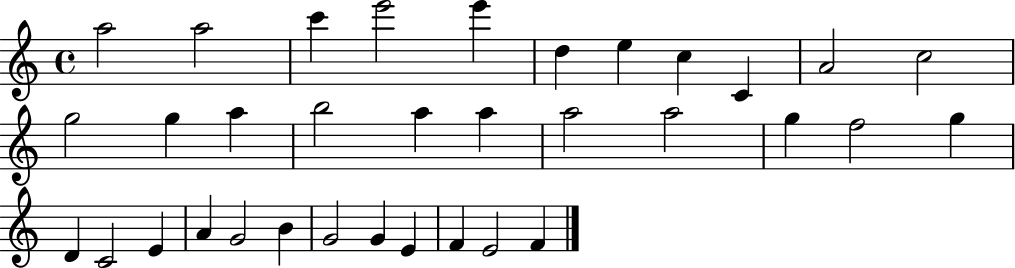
{
  \clef treble
  \time 4/4
  \defaultTimeSignature
  \key c \major
  a''2 a''2 | c'''4 e'''2 e'''4 | d''4 e''4 c''4 c'4 | a'2 c''2 | \break g''2 g''4 a''4 | b''2 a''4 a''4 | a''2 a''2 | g''4 f''2 g''4 | \break d'4 c'2 e'4 | a'4 g'2 b'4 | g'2 g'4 e'4 | f'4 e'2 f'4 | \break \bar "|."
}